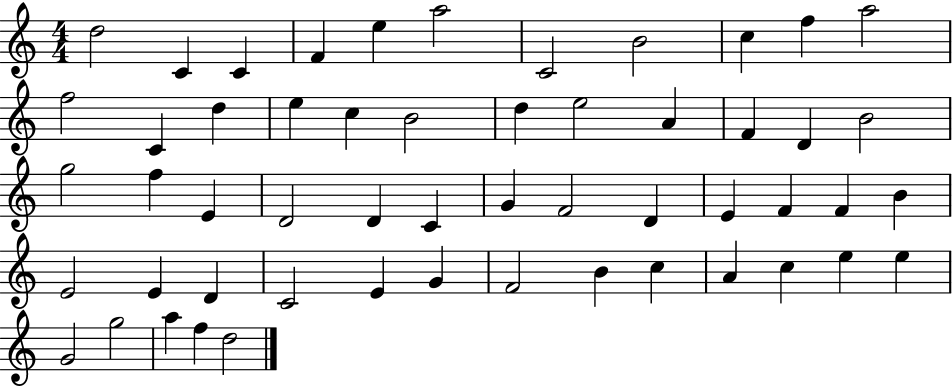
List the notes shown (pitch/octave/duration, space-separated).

D5/h C4/q C4/q F4/q E5/q A5/h C4/h B4/h C5/q F5/q A5/h F5/h C4/q D5/q E5/q C5/q B4/h D5/q E5/h A4/q F4/q D4/q B4/h G5/h F5/q E4/q D4/h D4/q C4/q G4/q F4/h D4/q E4/q F4/q F4/q B4/q E4/h E4/q D4/q C4/h E4/q G4/q F4/h B4/q C5/q A4/q C5/q E5/q E5/q G4/h G5/h A5/q F5/q D5/h